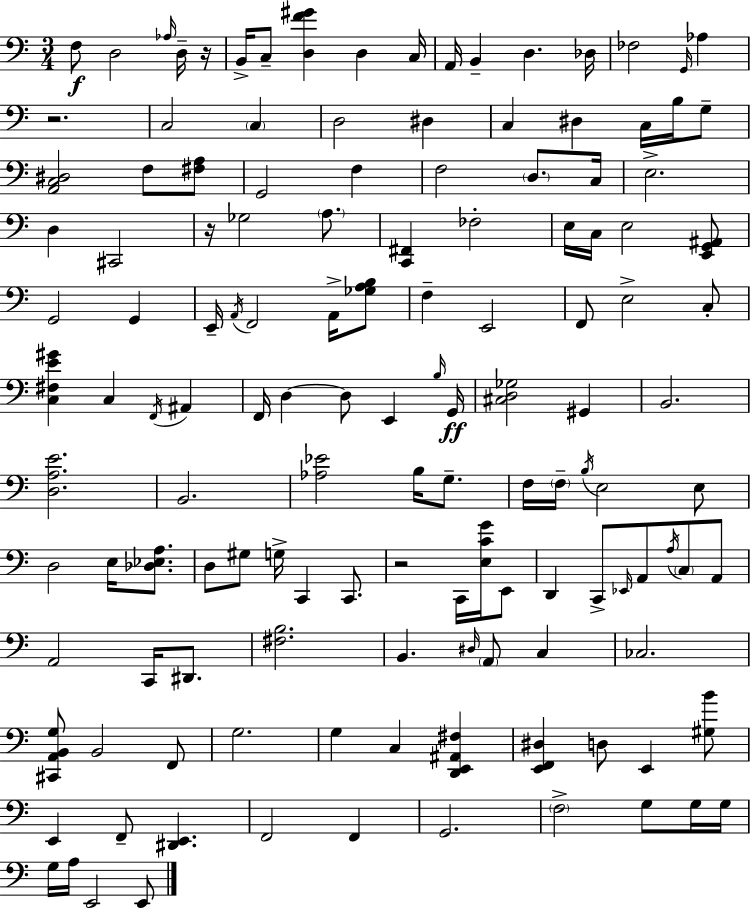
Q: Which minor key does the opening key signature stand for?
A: A minor